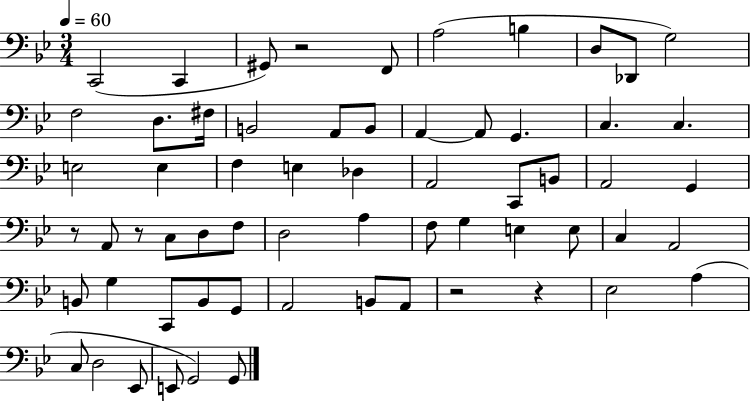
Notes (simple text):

C2/h C2/q G#2/e R/h F2/e A3/h B3/q D3/e Db2/e G3/h F3/h D3/e. F#3/s B2/h A2/e B2/e A2/q A2/e G2/q. C3/q. C3/q. E3/h E3/q F3/q E3/q Db3/q A2/h C2/e B2/e A2/h G2/q R/e A2/e R/e C3/e D3/e F3/e D3/h A3/q F3/e G3/q E3/q E3/e C3/q A2/h B2/e G3/q C2/e B2/e G2/e A2/h B2/e A2/e R/h R/q Eb3/h A3/q C3/e D3/h Eb2/e E2/e G2/h G2/e